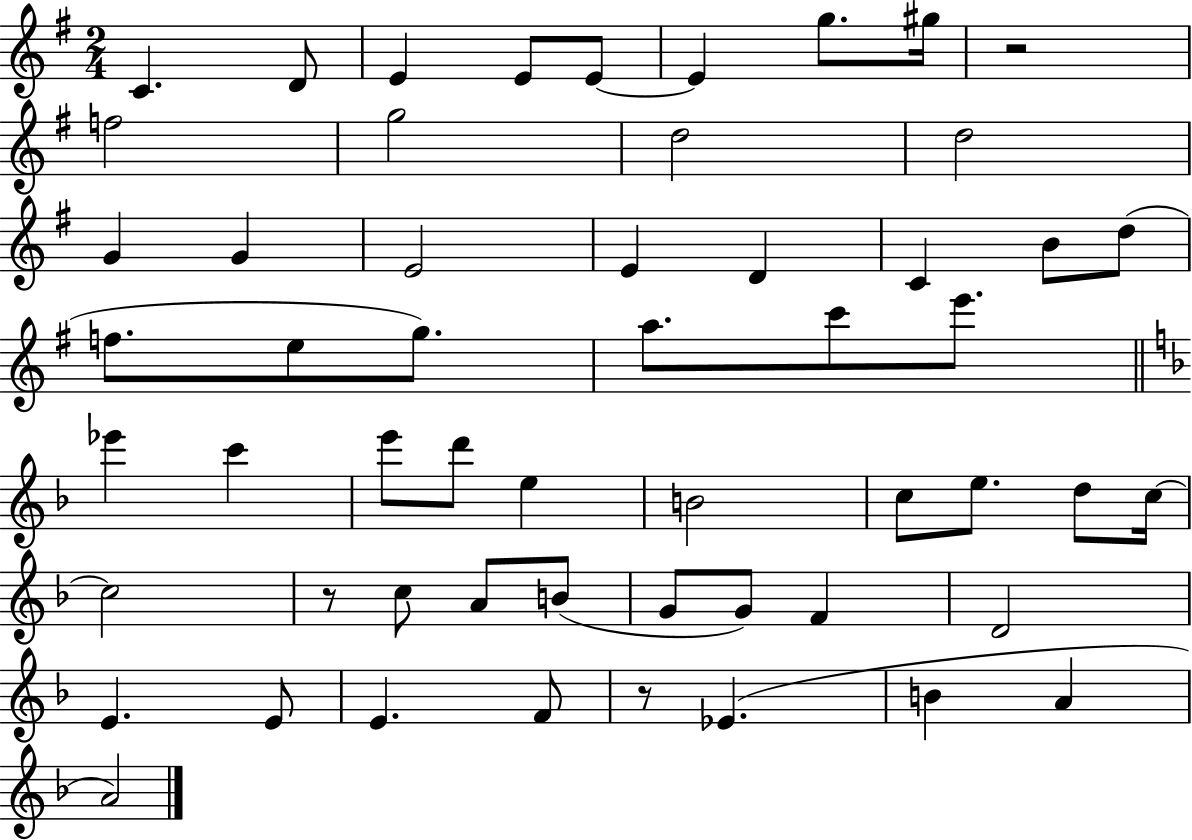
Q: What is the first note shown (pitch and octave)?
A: C4